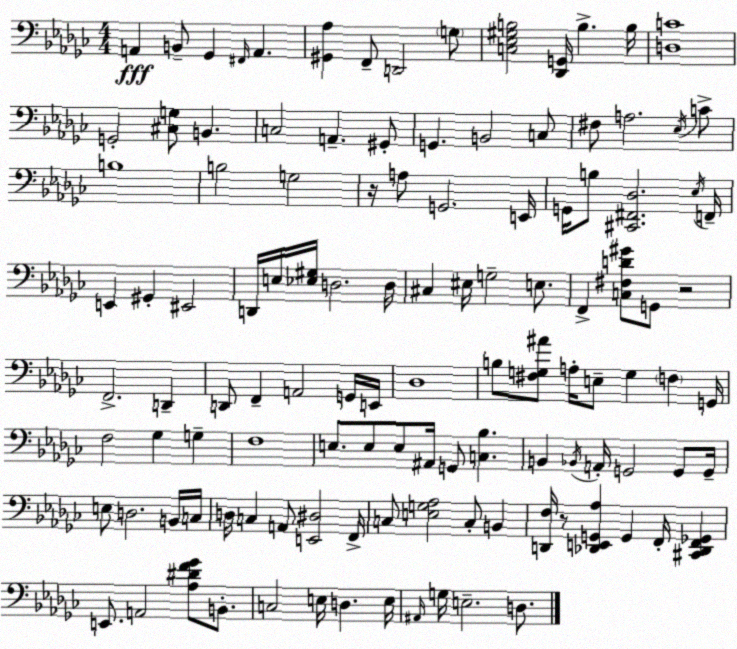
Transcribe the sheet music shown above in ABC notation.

X:1
T:
M:4/4
L:1/8
K:Ebm clef=bass
!fff!=A,,2 !tenuto!=B,, G,,2 {^F,,/2} =A,,3 | [^G,,A,]2 !tenuto!F,, =D,,4 =G, | [=C,E,^G,=B,]4 [D,,=G,,]/2 !accent!=B,3 =B,/2 | [=D,=C]8 |
.=G,,4 [^C,=G,] =B,,3 | =C,4 !tenuto!=A,,3 .^G,, | =G,,3 =B,,4 =C, | ^F, =A,6 {/E,/2} !accent!=C |
=B,8 | =B,4 =G,4 | z/2 =A, =G,,6 =E,,/2 | =G,,/2 =B, [^C,,^F,,D,]6 {/E,/2} !tenuto!=F,,/2 |
=E,,2 .^G,,2 ^E,,4 | =D,,/2 =E,/2 [_E,^G,]/2 =D,6 =D,/2 | ^C,2 ^E,/2 !tenuto!=G,4 =E,3/2 | !accent!F,,2 [=C,^F,=D^G] =G,, z4 |
!accent!F,,6 !tenuto!=D,,2 | =D,, !tenuto!F,,2 =A,,4 =G,,/2 =E,,/2 | D,8 | =B, [^F,=G,^A] .=A,/2 !tenuto!=E, =G,2 =F,2 =G,,/2 |
F,4 G,2 !tenuto!=G,2 | F,8 | =E,3/2 =E, =E, ^A,,/2 =G,, [=C,B,]3 | =B,,2 {/_B,,/2} .=A,,/2 =G,,4 =G,, !tenuto!=G,,/2 |
=E, =D,6 =B,,/2 =C,/2 | =D,/2 =C,2 =A,, [=E,,^D,]4 !accent!F,,/2 | =C, [=E,=G,A,]4 .=C, =B,,2 | [=D,,F,]/2 z [_D,,=E,,=G,,A,]2 =G,,2 .F,,/2 [^C,,_D,,F,,_G,,]2 |
=E,,3/2 =A,,4 [_A,^DFG] .=B,,3/2 | =C,4 =E,/2 =D,3 =E,/2 | {^A,,/2} =G,/2 !tenuto!=E,6 =D,3/2 |]